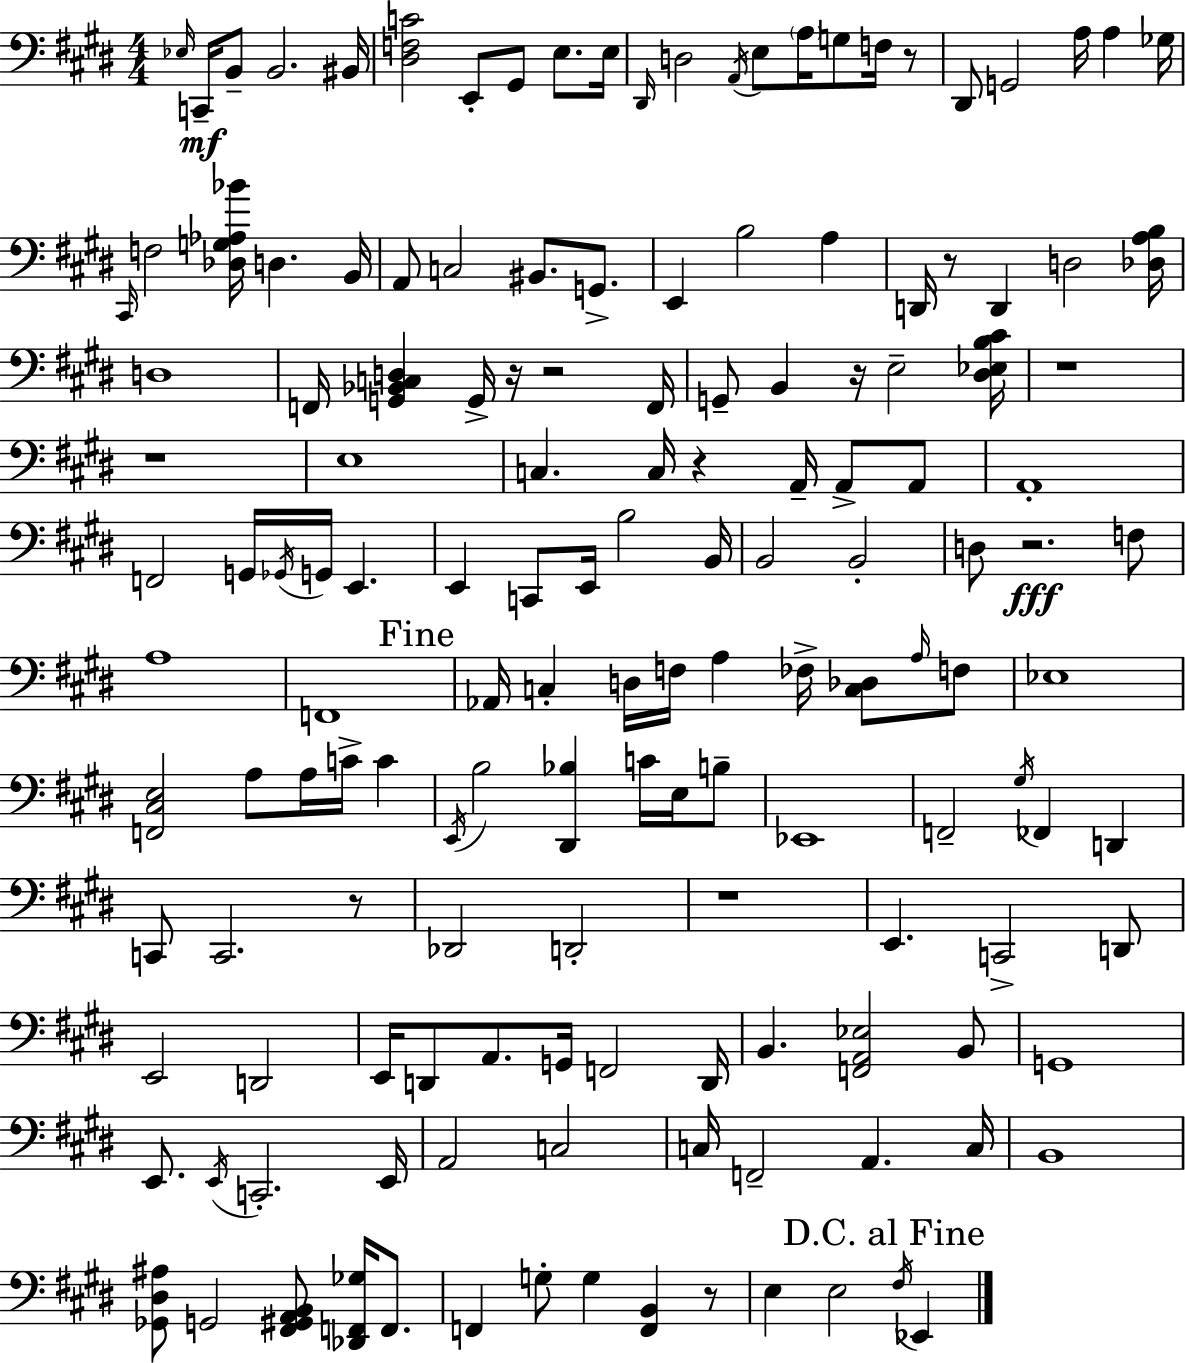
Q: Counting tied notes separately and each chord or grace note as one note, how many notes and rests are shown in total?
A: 151